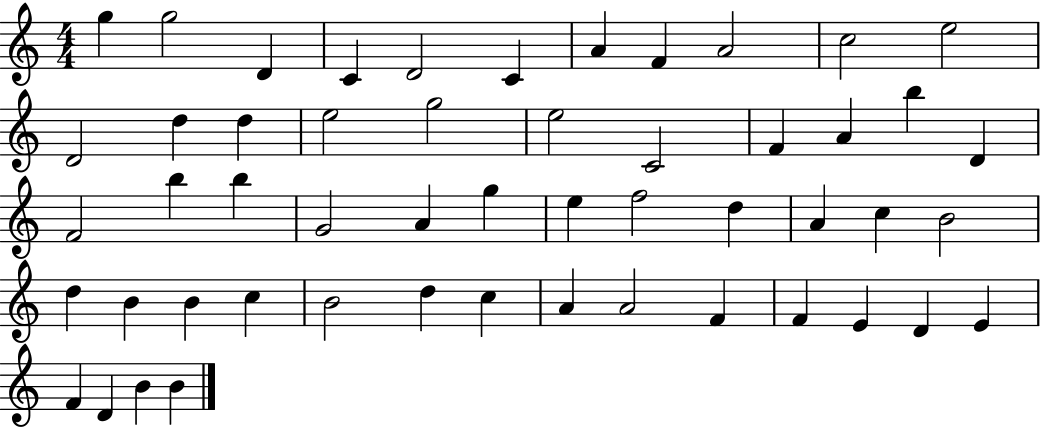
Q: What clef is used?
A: treble